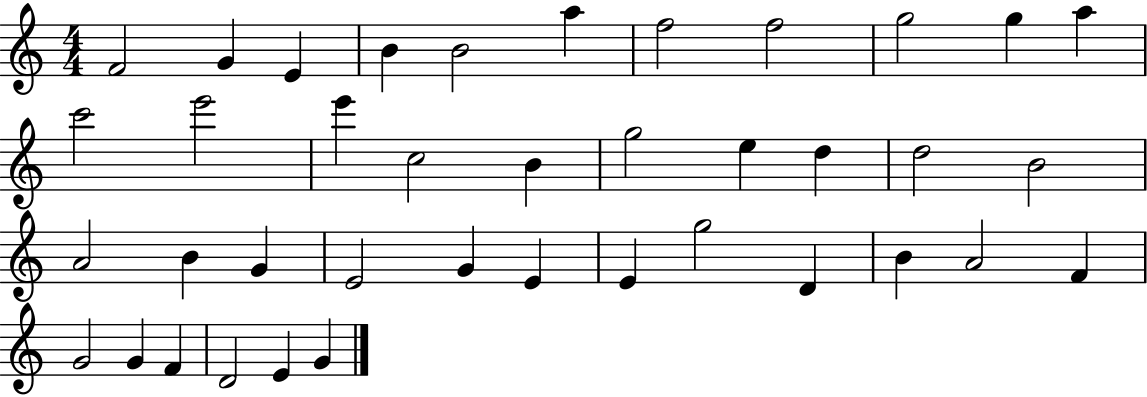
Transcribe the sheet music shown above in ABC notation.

X:1
T:
M:4/4
L:1/8
K:C
F4 G2 E2 | B2 B4 a2 | f4 f4 | g4 g2 a2 |
c'4 e'4 | e'2 c4 B2 | g4 e2 d2 | d4 B4 |
A4 B2 G2 | E4 G2 E2 | E2 g4 D2 | B2 A4 F2 |
G4 G2 F2 | D4 E2 G2 |]